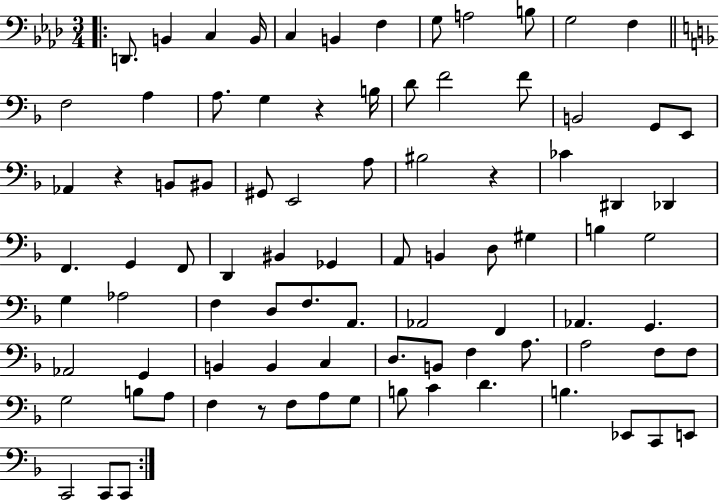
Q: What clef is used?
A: bass